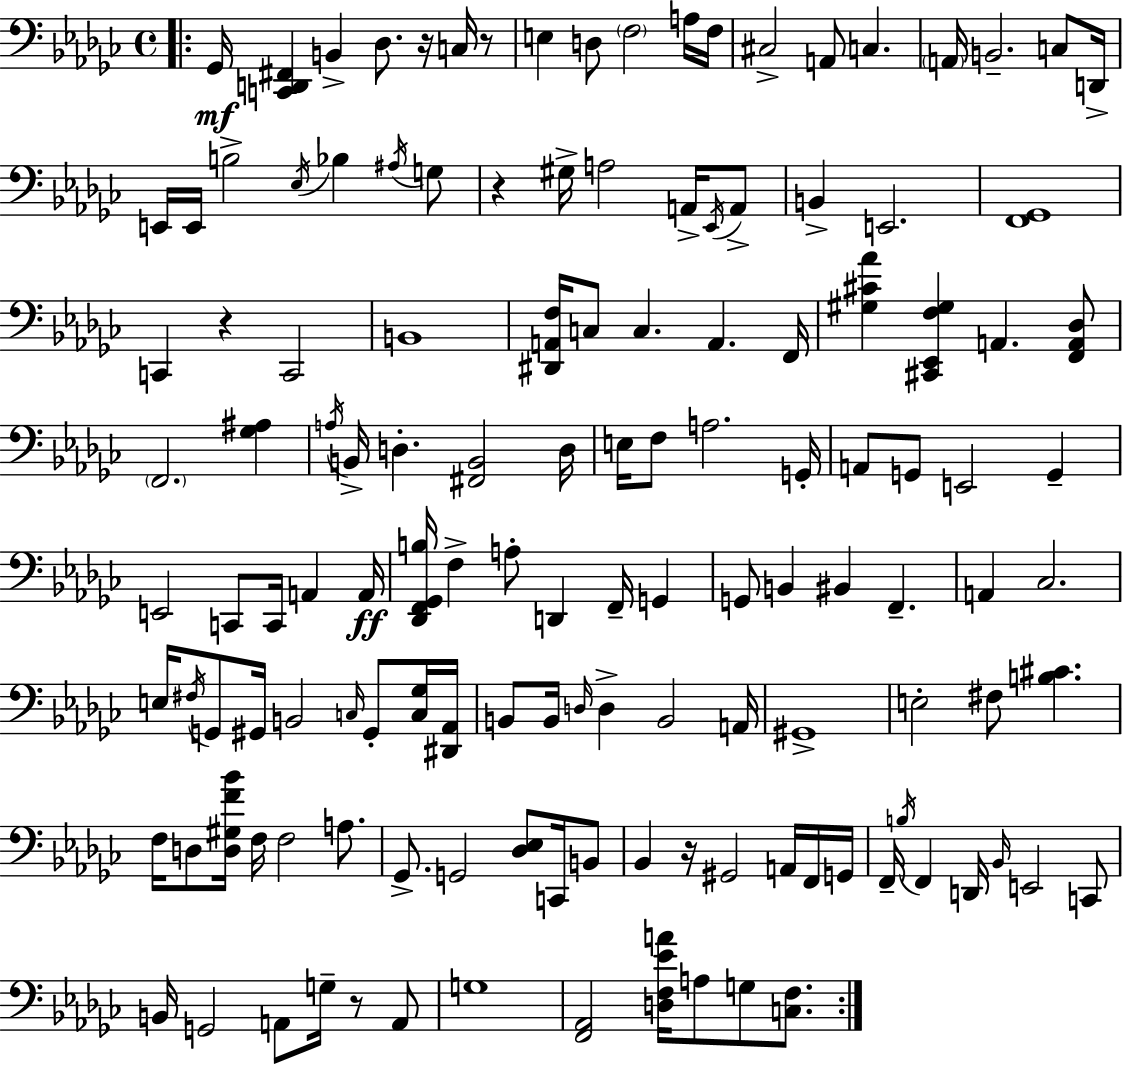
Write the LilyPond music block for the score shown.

{
  \clef bass
  \time 4/4
  \defaultTimeSignature
  \key ees \minor
  \repeat volta 2 { \bar ".|:" ges,16\mf <c, d, fis,>4 b,4-> des8. r16 c16 r8 | e4 d8 \parenthesize f2 a16 f16 | cis2-> a,8 c4. | \parenthesize a,16 b,2.-- c8 d,16-> | \break e,16 e,16 b2-> \acciaccatura { ees16 } bes4 \acciaccatura { ais16 } g8 | r4 gis16-> a2 a,16-> \acciaccatura { ees,16 } a,8-> | b,4-> e,2. | <f, ges,>1 | \break c,4 r4 c,2 | b,1 | <dis, a, f>16 c8 c4. a,4. f,16 | <gis cis' aes'>4 <cis, ees, f gis>4 a,4. <f, a, des>8 | \break \parenthesize f,2. <ges ais>4 | \acciaccatura { a16 } b,16-> d4.-. <fis, b,>2 d16 | e16 f8 a2. g,16-. | a,8 g,8 e,2 g,4-- | \break e,2 c,8 c,16 a,4 a,16\ff | <des, f, ges, b>16 f4-> a8-. d,4 f,16-- g,4 | g,8 b,4 bis,4 f,4.-- | a,4 ces2. | \break e16 \acciaccatura { fis16 } g,8 gis,16 b,2 \grace { c16 } gis,8-. <c ges>16 <dis, aes,>16 | b,8 b,16 \grace { d16 } d4-> b,2 a,16 | gis,1-> | e2-. fis8 <b cis'>4. | \break f16 d8 <d gis f' bes'>16 f16 f2 a8. | ges,8.-> g,2 <des ees>8 c,16 b,8 | bes,4 r16 gis,2 a,16 f,16 g,16 | f,16-- \acciaccatura { b16 } f,4 d,16 \grace { bes,16 } e,2 c,8 | \break b,16 g,2 a,8 g16-- r8 a,8 | g1 | <f, aes,>2 <d f ees' a'>16 a8 g8 <c f>8. | }
}